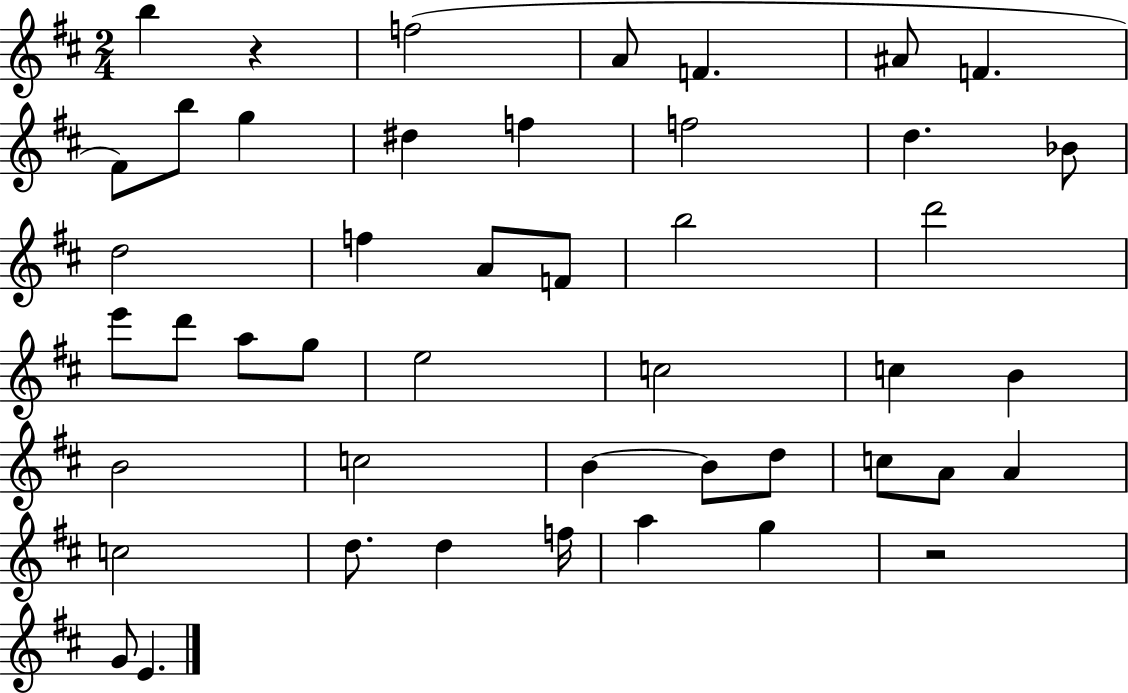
B5/q R/q F5/h A4/e F4/q. A#4/e F4/q. F#4/e B5/e G5/q D#5/q F5/q F5/h D5/q. Bb4/e D5/h F5/q A4/e F4/e B5/h D6/h E6/e D6/e A5/e G5/e E5/h C5/h C5/q B4/q B4/h C5/h B4/q B4/e D5/e C5/e A4/e A4/q C5/h D5/e. D5/q F5/s A5/q G5/q R/h G4/e E4/q.